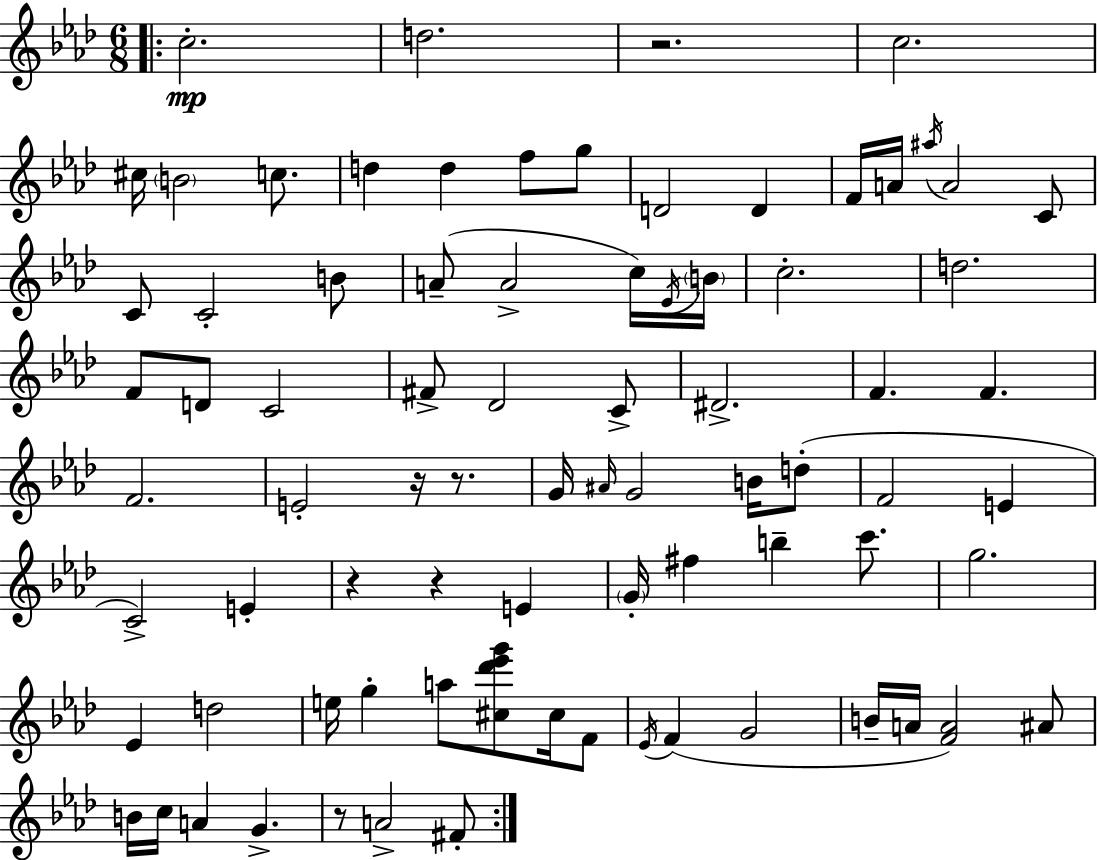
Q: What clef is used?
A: treble